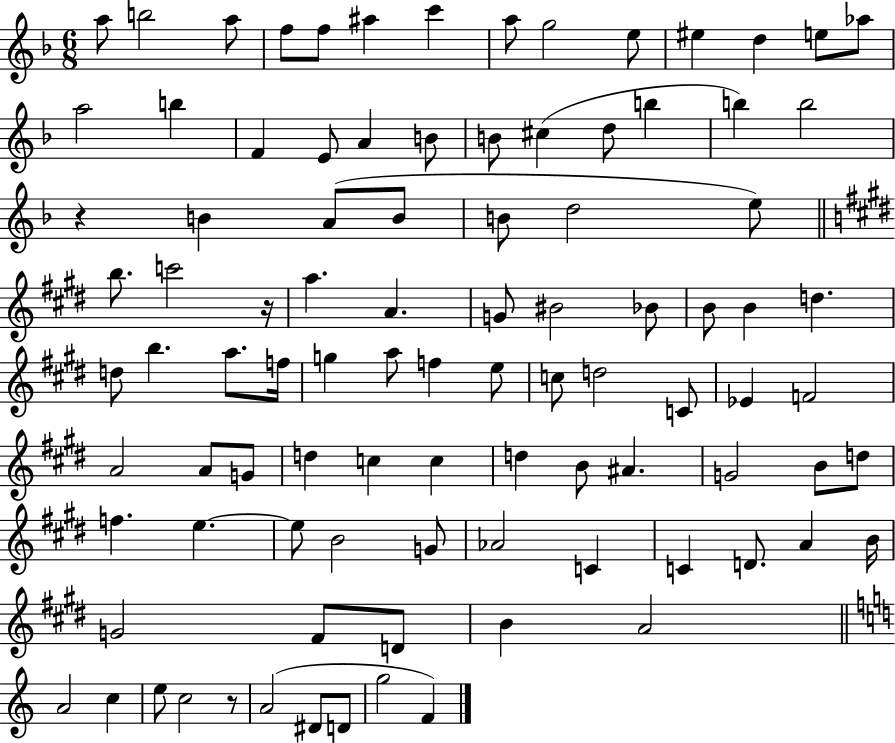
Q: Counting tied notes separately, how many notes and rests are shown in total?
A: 95